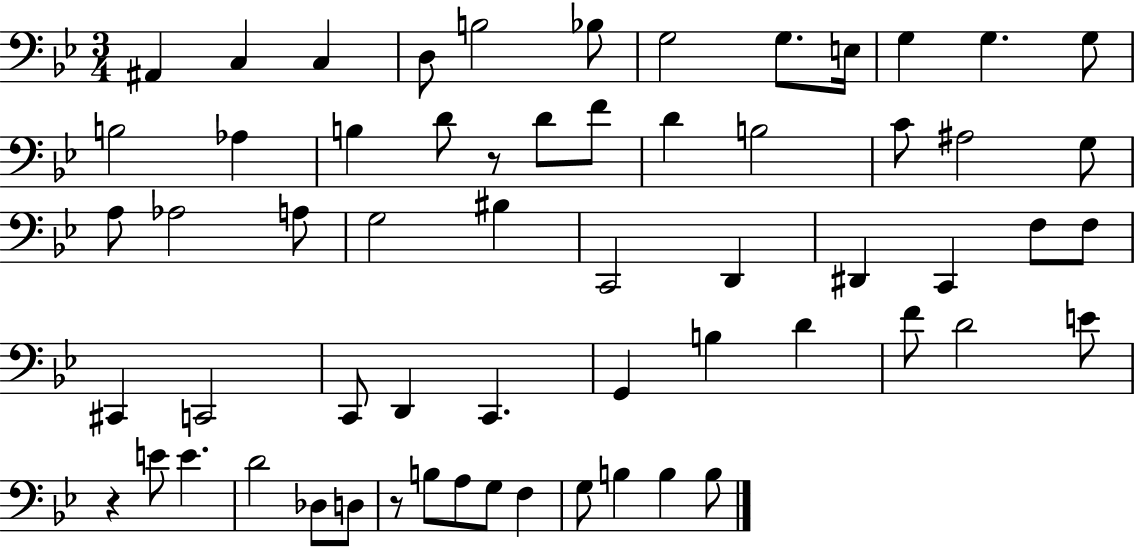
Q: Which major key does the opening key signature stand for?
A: Bb major